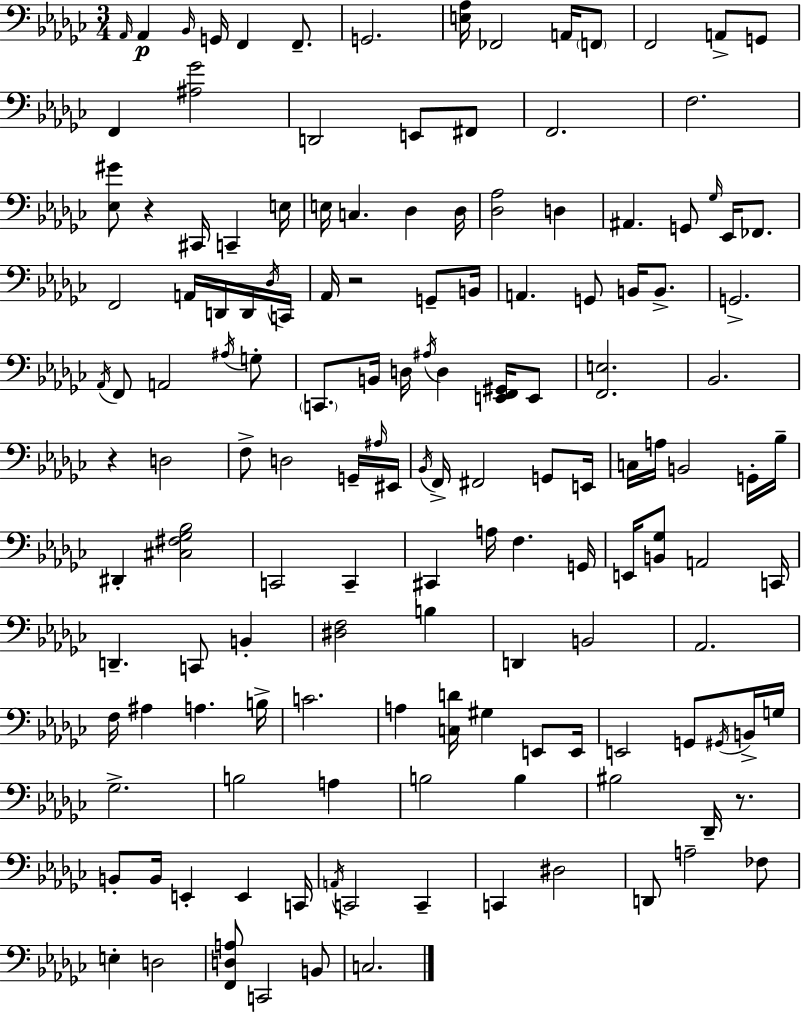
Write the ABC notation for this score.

X:1
T:
M:3/4
L:1/8
K:Ebm clef=bass
{A,,/2} !p!A,,2 {B,,/2} =G,,/2 F,,2 !tenuto!F,,3/2 | =G,,6 | [=E,A,]/2 _F,,4 =A,,/2 =F,, | F,,4 !accent!=A,, =G,, |
F,,2 [^A,G]4 | =D,,4 =E,, ^F,, | F,,6 | F,6 |
[E,^G] z2 ^C,,/2 !tenuto!=C,,2 =E,/2 | =E,/2 =C,3 D,2 D,/2 | [D,A,]4 =D,2 | ^A,,3 =G,, {_G,/2} E,,/2 _F,,3/2 |
F,,4 =A,,/2 =D,,/2 =D,,/2 {/_D,/2} =C,,/2 | A,,/2 z4 !tenuto!=G,, =B,,/2 | =A,,3 =G,, =B,,/2 !accent!=B,,3/2 | !accent!=G,,6 |
{/A,,/2} F,, =A,,4 {/^A,/2} .=G, | =C,,3/2 =B,,/2 =D,/2 {/^A,/2} =D,2 [=E,,F,,^G,,]/2 =E,, | [F,,=E,]6 | B,,6 |
z2 =D,4 | !accent!F, =D,4 !tenuto!=G,,/2 {^A,/2} ^E,,/2 | {/B,,/2} !accent!F,,/2 ^F,,4 =G,, =E,,/2 | =C,/2 =A,/2 =B,,4 .=G,,/2 !tenuto!_B,/2 |
.^D,,2 [^C,^F,G,B,]4 | =C,,4 !tenuto!=C,,2 | ^C,,2 =A,/2 F,3 =G,,/2 | =E,,/2 [=B,,G,] =A,,4 =C,,/2 |
!tenuto!=D,,3 =C,, .=B,,2 | [^D,F,]4 =B,2 | =D,,2 =B,,4 | A,,6 |
F,/2 ^A,2 =A,3 !accent!=B,/2 | =C6 | =A,2 [=C,=D]/2 ^G,2 =E,, =E,,/2 | =E,,4 =G,, {/^G,,/2} !accent!=B,,/2 =G,/2 |
!accent!G,6 | =B,4 =A,2 | =B,4 =B,2 | ^B,4 !tenuto!D,,/2 z3/2 |
.=B,, =B,,/2 .=E,,2 =E,,2 =C,,/2 | {/=A,,/2} =C,,4 !tenuto!=C,,2 | =C,,2 ^D,4 | =D,, !tenuto!=A,4 _F, |
.=E,2 =D,4 | [F,,=D,=A,] =C,,4 =B,, | =C,6 |]